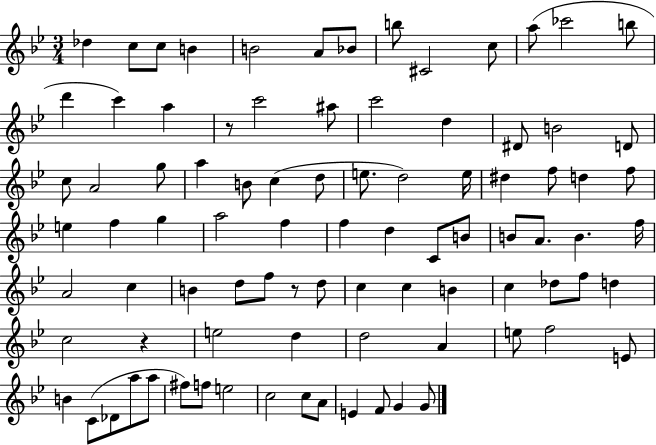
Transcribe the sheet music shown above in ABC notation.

X:1
T:
M:3/4
L:1/8
K:Bb
_d2 c c =B2 | =B4 A _B | =b ^C4 =c | (a _c'4 =b |
d'2 c'2) a2 | z c'4 ^a | c'4 d2 | ^D =B4 =D |
c A4 g | a2 =B (c2 d | =e3/2 d4) =e/2 | ^d2 f =d2 f |
=e2 f2 g2 | a4 f2 | f2 d2 C =B | =B A3/2 =B3 f/2 |
A4 c2 | =B2 d f z d | c2 c2 =B2 | c2 _d f =d2 |
c4 z2 | =e4 d2 | d4 A2 | =e f4 =E |
=B2 (C _D a a | ^f) =f =e4 | c4 c A | =E2 F G2 G |]